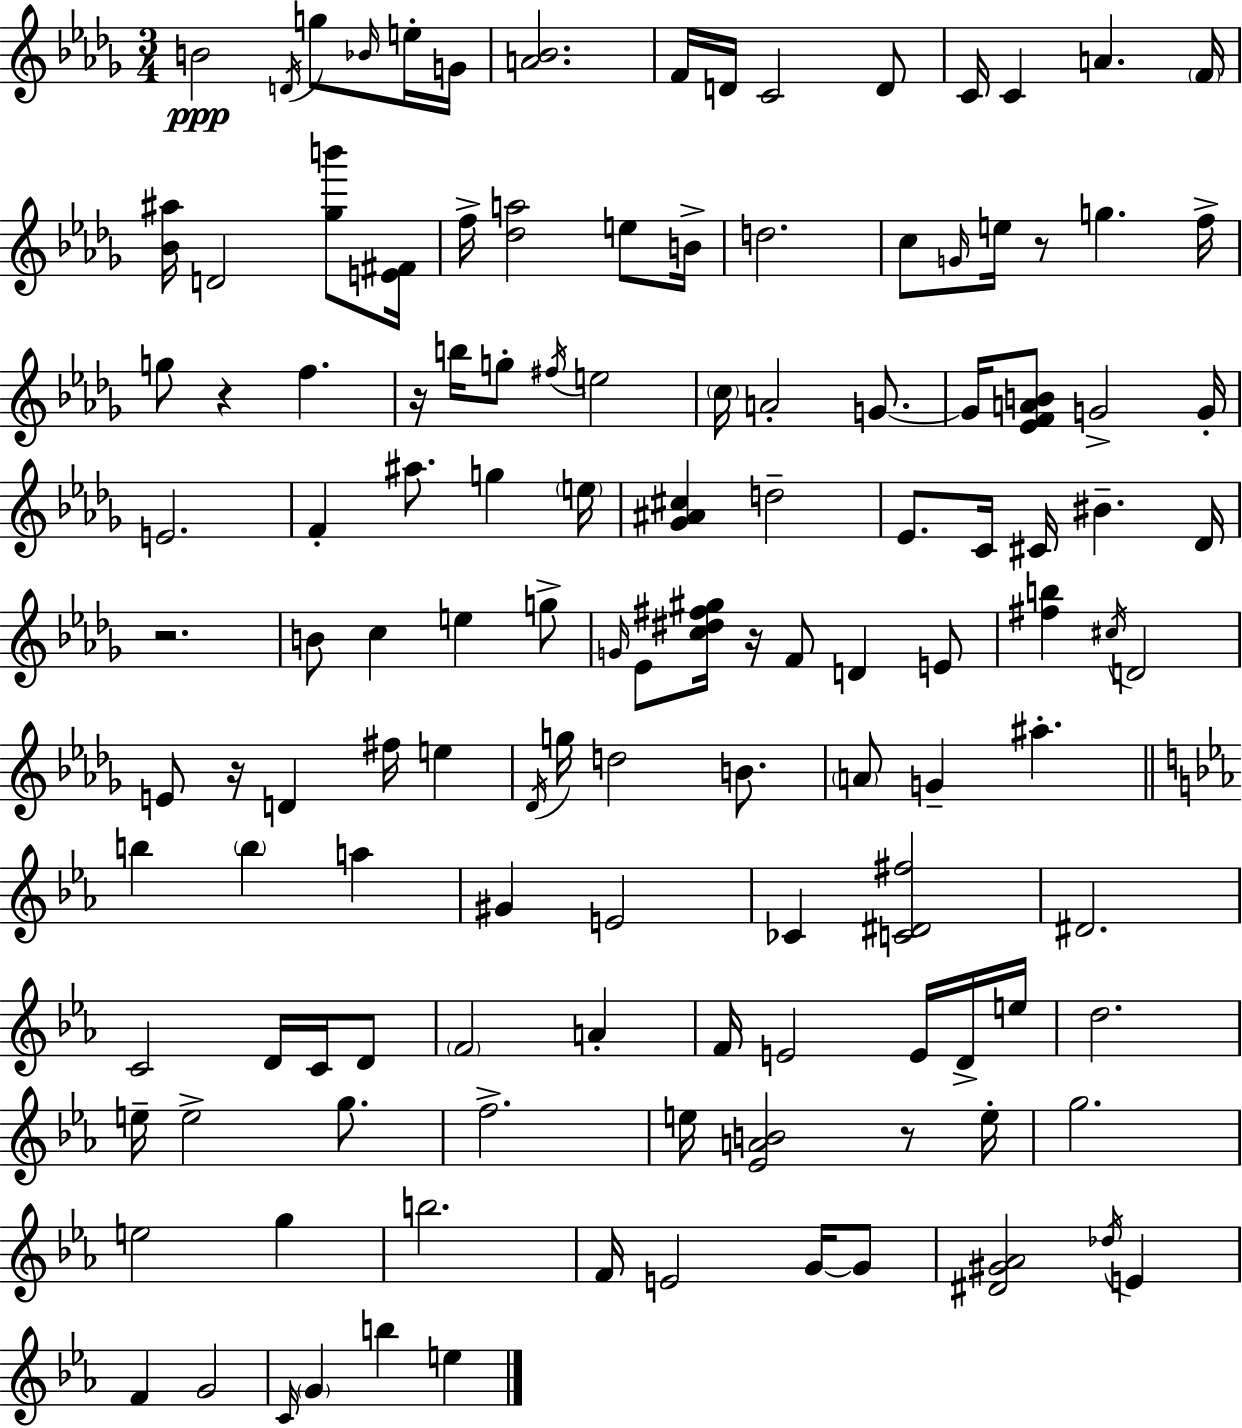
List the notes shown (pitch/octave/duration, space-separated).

B4/h {D4/s} G5/e {Bb4/s} E5/s G4/s [A4,Bb4]/h. F4/s D4/s C4/h D4/e C4/s C4/q A4/q. F4/s [Bb4,A#5]/s D4/h [Gb5,B6]/e [E4,F#4]/s F5/s [Db5,A5]/h E5/e B4/s D5/h. C5/e {G4/s} E5/s R/e G5/q. F5/s G5/e R/q F5/q. R/s B5/s G5/e {F#5/s} E5/h C5/s A4/h G4/e. G4/s [Eb4,F4,A4,B4]/e G4/h G4/s E4/h. F4/q A#5/e. G5/q E5/s [Gb4,A#4,C#5]/q D5/h Eb4/e. C4/s C#4/s B#4/q. Db4/s R/h. B4/e C5/q E5/q G5/e {G4/s} Eb4/e [C5,D#5,F#5,G#5]/s R/s F4/e D4/q E4/e [F#5,B5]/q {C#5/s} D4/h E4/e R/s D4/q F#5/s E5/q {Db4/s} G5/s D5/h B4/e. A4/e G4/q A#5/q. B5/q B5/q A5/q G#4/q E4/h Cb4/q [C4,D#4,F#5]/h D#4/h. C4/h D4/s C4/s D4/e F4/h A4/q F4/s E4/h E4/s D4/s E5/s D5/h. E5/s E5/h G5/e. F5/h. E5/s [Eb4,A4,B4]/h R/e E5/s G5/h. E5/h G5/q B5/h. F4/s E4/h G4/s G4/e [D#4,G#4,Ab4]/h {Db5/s} E4/q F4/q G4/h {C4/s} G4/q B5/q E5/q